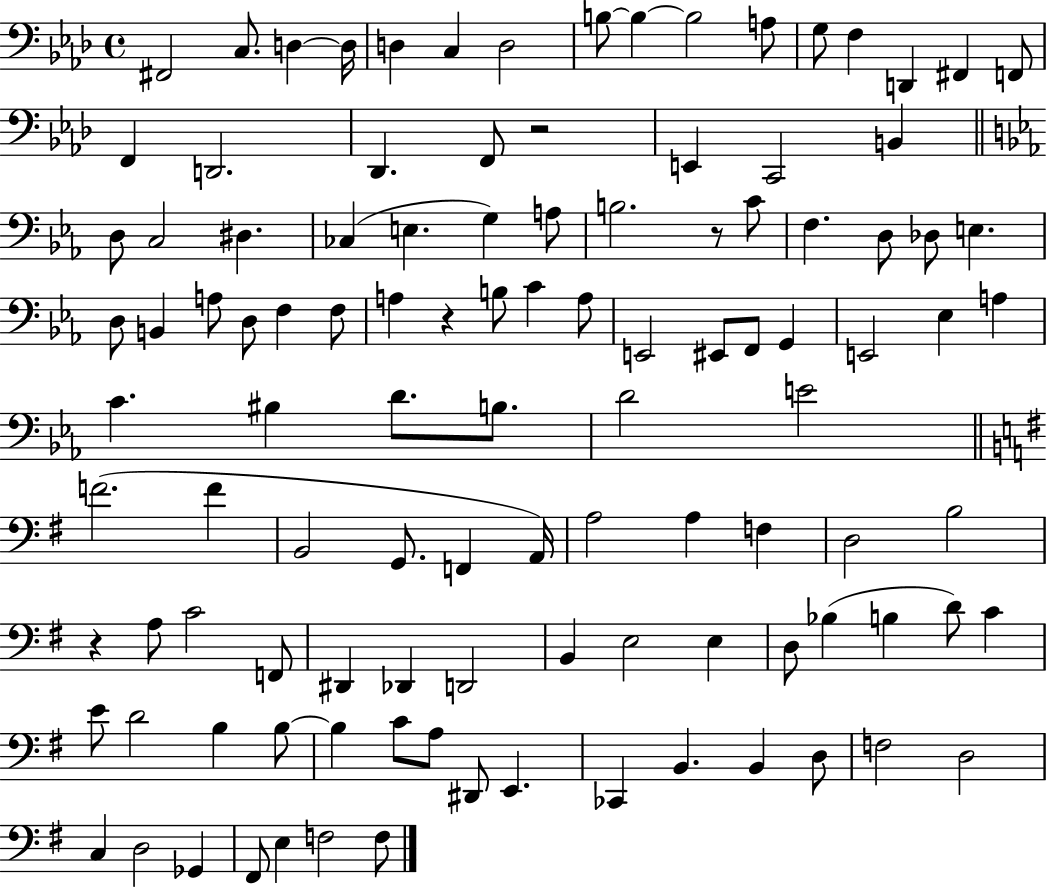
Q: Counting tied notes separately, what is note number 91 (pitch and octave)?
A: A3